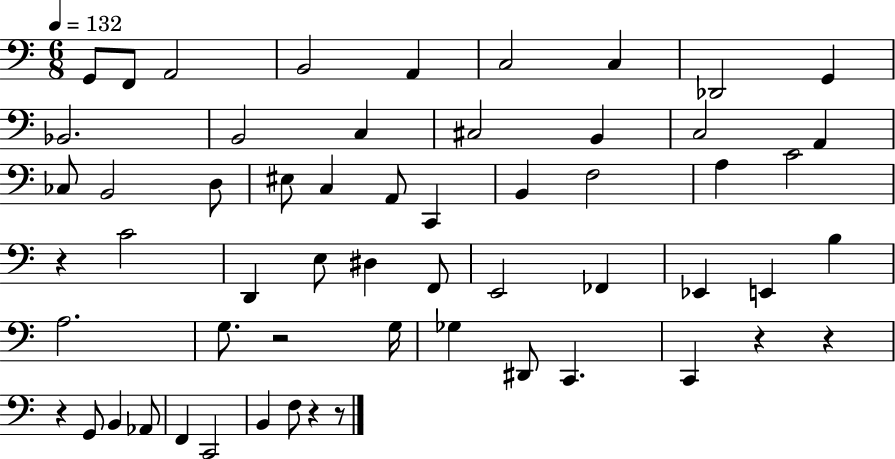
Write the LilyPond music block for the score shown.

{
  \clef bass
  \numericTimeSignature
  \time 6/8
  \key c \major
  \tempo 4 = 132
  g,8 f,8 a,2 | b,2 a,4 | c2 c4 | des,2 g,4 | \break bes,2. | b,2 c4 | cis2 b,4 | c2 a,4 | \break ces8 b,2 d8 | eis8 c4 a,8 c,4 | b,4 f2 | a4 c'2 | \break r4 c'2 | d,4 e8 dis4 f,8 | e,2 fes,4 | ees,4 e,4 b4 | \break a2. | g8. r2 g16 | ges4 dis,8 c,4. | c,4 r4 r4 | \break r4 g,8 b,4 aes,8 | f,4 c,2 | b,4 f8 r4 r8 | \bar "|."
}